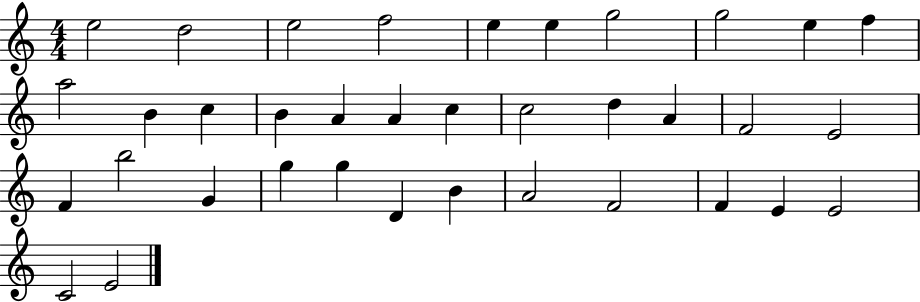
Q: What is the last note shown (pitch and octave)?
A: E4